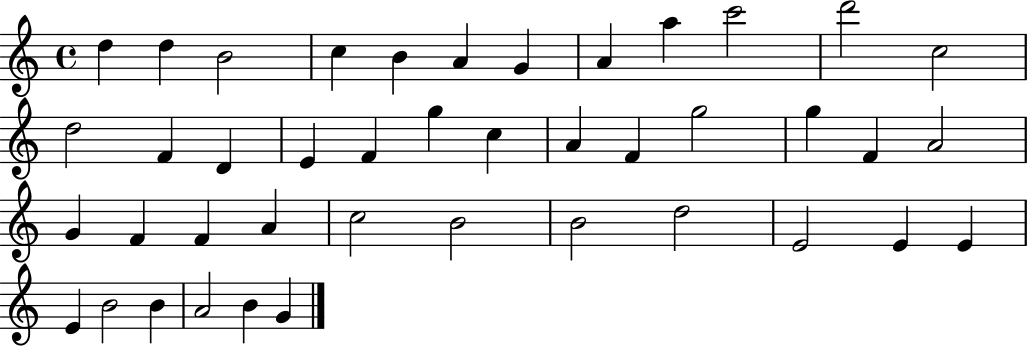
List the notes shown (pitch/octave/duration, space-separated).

D5/q D5/q B4/h C5/q B4/q A4/q G4/q A4/q A5/q C6/h D6/h C5/h D5/h F4/q D4/q E4/q F4/q G5/q C5/q A4/q F4/q G5/h G5/q F4/q A4/h G4/q F4/q F4/q A4/q C5/h B4/h B4/h D5/h E4/h E4/q E4/q E4/q B4/h B4/q A4/h B4/q G4/q